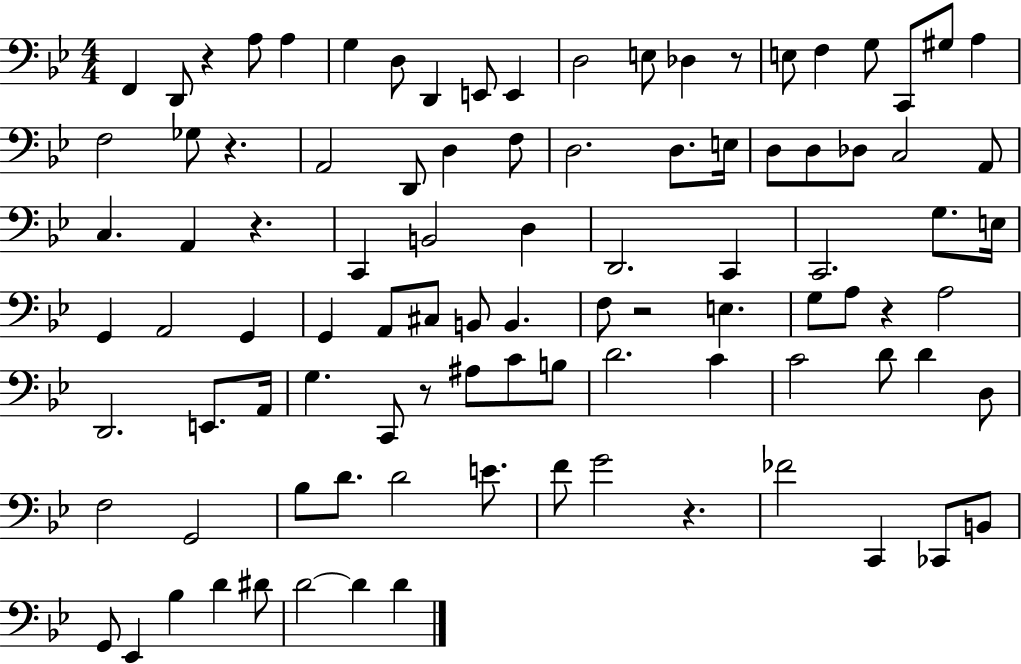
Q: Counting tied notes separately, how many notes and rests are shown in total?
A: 97